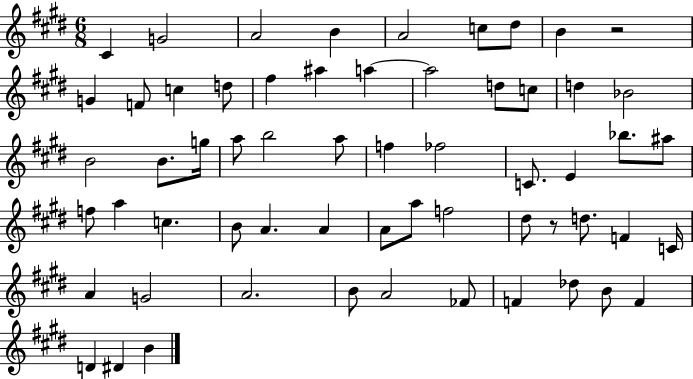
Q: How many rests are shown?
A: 2